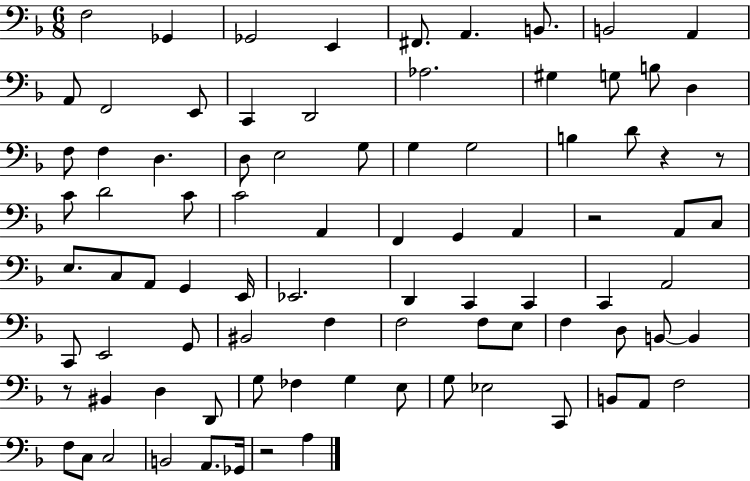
F3/h Gb2/q Gb2/h E2/q F#2/e. A2/q. B2/e. B2/h A2/q A2/e F2/h E2/e C2/q D2/h Ab3/h. G#3/q G3/e B3/e D3/q F3/e F3/q D3/q. D3/e E3/h G3/e G3/q G3/h B3/q D4/e R/q R/e C4/e D4/h C4/e C4/h A2/q F2/q G2/q A2/q R/h A2/e C3/e E3/e. C3/e A2/e G2/q E2/s Eb2/h. D2/q C2/q C2/q C2/q A2/h C2/e E2/h G2/e B#2/h F3/q F3/h F3/e E3/e F3/q D3/e B2/e B2/q R/e B#2/q D3/q D2/e G3/e Fb3/q G3/q E3/e G3/e Eb3/h C2/e B2/e A2/e F3/h F3/e C3/e C3/h B2/h A2/e. Gb2/s R/h A3/q